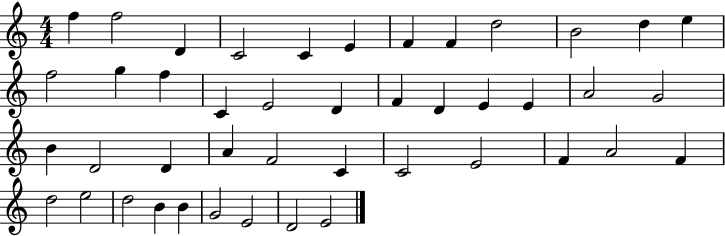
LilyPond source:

{
  \clef treble
  \numericTimeSignature
  \time 4/4
  \key c \major
  f''4 f''2 d'4 | c'2 c'4 e'4 | f'4 f'4 d''2 | b'2 d''4 e''4 | \break f''2 g''4 f''4 | c'4 e'2 d'4 | f'4 d'4 e'4 e'4 | a'2 g'2 | \break b'4 d'2 d'4 | a'4 f'2 c'4 | c'2 e'2 | f'4 a'2 f'4 | \break d''2 e''2 | d''2 b'4 b'4 | g'2 e'2 | d'2 e'2 | \break \bar "|."
}